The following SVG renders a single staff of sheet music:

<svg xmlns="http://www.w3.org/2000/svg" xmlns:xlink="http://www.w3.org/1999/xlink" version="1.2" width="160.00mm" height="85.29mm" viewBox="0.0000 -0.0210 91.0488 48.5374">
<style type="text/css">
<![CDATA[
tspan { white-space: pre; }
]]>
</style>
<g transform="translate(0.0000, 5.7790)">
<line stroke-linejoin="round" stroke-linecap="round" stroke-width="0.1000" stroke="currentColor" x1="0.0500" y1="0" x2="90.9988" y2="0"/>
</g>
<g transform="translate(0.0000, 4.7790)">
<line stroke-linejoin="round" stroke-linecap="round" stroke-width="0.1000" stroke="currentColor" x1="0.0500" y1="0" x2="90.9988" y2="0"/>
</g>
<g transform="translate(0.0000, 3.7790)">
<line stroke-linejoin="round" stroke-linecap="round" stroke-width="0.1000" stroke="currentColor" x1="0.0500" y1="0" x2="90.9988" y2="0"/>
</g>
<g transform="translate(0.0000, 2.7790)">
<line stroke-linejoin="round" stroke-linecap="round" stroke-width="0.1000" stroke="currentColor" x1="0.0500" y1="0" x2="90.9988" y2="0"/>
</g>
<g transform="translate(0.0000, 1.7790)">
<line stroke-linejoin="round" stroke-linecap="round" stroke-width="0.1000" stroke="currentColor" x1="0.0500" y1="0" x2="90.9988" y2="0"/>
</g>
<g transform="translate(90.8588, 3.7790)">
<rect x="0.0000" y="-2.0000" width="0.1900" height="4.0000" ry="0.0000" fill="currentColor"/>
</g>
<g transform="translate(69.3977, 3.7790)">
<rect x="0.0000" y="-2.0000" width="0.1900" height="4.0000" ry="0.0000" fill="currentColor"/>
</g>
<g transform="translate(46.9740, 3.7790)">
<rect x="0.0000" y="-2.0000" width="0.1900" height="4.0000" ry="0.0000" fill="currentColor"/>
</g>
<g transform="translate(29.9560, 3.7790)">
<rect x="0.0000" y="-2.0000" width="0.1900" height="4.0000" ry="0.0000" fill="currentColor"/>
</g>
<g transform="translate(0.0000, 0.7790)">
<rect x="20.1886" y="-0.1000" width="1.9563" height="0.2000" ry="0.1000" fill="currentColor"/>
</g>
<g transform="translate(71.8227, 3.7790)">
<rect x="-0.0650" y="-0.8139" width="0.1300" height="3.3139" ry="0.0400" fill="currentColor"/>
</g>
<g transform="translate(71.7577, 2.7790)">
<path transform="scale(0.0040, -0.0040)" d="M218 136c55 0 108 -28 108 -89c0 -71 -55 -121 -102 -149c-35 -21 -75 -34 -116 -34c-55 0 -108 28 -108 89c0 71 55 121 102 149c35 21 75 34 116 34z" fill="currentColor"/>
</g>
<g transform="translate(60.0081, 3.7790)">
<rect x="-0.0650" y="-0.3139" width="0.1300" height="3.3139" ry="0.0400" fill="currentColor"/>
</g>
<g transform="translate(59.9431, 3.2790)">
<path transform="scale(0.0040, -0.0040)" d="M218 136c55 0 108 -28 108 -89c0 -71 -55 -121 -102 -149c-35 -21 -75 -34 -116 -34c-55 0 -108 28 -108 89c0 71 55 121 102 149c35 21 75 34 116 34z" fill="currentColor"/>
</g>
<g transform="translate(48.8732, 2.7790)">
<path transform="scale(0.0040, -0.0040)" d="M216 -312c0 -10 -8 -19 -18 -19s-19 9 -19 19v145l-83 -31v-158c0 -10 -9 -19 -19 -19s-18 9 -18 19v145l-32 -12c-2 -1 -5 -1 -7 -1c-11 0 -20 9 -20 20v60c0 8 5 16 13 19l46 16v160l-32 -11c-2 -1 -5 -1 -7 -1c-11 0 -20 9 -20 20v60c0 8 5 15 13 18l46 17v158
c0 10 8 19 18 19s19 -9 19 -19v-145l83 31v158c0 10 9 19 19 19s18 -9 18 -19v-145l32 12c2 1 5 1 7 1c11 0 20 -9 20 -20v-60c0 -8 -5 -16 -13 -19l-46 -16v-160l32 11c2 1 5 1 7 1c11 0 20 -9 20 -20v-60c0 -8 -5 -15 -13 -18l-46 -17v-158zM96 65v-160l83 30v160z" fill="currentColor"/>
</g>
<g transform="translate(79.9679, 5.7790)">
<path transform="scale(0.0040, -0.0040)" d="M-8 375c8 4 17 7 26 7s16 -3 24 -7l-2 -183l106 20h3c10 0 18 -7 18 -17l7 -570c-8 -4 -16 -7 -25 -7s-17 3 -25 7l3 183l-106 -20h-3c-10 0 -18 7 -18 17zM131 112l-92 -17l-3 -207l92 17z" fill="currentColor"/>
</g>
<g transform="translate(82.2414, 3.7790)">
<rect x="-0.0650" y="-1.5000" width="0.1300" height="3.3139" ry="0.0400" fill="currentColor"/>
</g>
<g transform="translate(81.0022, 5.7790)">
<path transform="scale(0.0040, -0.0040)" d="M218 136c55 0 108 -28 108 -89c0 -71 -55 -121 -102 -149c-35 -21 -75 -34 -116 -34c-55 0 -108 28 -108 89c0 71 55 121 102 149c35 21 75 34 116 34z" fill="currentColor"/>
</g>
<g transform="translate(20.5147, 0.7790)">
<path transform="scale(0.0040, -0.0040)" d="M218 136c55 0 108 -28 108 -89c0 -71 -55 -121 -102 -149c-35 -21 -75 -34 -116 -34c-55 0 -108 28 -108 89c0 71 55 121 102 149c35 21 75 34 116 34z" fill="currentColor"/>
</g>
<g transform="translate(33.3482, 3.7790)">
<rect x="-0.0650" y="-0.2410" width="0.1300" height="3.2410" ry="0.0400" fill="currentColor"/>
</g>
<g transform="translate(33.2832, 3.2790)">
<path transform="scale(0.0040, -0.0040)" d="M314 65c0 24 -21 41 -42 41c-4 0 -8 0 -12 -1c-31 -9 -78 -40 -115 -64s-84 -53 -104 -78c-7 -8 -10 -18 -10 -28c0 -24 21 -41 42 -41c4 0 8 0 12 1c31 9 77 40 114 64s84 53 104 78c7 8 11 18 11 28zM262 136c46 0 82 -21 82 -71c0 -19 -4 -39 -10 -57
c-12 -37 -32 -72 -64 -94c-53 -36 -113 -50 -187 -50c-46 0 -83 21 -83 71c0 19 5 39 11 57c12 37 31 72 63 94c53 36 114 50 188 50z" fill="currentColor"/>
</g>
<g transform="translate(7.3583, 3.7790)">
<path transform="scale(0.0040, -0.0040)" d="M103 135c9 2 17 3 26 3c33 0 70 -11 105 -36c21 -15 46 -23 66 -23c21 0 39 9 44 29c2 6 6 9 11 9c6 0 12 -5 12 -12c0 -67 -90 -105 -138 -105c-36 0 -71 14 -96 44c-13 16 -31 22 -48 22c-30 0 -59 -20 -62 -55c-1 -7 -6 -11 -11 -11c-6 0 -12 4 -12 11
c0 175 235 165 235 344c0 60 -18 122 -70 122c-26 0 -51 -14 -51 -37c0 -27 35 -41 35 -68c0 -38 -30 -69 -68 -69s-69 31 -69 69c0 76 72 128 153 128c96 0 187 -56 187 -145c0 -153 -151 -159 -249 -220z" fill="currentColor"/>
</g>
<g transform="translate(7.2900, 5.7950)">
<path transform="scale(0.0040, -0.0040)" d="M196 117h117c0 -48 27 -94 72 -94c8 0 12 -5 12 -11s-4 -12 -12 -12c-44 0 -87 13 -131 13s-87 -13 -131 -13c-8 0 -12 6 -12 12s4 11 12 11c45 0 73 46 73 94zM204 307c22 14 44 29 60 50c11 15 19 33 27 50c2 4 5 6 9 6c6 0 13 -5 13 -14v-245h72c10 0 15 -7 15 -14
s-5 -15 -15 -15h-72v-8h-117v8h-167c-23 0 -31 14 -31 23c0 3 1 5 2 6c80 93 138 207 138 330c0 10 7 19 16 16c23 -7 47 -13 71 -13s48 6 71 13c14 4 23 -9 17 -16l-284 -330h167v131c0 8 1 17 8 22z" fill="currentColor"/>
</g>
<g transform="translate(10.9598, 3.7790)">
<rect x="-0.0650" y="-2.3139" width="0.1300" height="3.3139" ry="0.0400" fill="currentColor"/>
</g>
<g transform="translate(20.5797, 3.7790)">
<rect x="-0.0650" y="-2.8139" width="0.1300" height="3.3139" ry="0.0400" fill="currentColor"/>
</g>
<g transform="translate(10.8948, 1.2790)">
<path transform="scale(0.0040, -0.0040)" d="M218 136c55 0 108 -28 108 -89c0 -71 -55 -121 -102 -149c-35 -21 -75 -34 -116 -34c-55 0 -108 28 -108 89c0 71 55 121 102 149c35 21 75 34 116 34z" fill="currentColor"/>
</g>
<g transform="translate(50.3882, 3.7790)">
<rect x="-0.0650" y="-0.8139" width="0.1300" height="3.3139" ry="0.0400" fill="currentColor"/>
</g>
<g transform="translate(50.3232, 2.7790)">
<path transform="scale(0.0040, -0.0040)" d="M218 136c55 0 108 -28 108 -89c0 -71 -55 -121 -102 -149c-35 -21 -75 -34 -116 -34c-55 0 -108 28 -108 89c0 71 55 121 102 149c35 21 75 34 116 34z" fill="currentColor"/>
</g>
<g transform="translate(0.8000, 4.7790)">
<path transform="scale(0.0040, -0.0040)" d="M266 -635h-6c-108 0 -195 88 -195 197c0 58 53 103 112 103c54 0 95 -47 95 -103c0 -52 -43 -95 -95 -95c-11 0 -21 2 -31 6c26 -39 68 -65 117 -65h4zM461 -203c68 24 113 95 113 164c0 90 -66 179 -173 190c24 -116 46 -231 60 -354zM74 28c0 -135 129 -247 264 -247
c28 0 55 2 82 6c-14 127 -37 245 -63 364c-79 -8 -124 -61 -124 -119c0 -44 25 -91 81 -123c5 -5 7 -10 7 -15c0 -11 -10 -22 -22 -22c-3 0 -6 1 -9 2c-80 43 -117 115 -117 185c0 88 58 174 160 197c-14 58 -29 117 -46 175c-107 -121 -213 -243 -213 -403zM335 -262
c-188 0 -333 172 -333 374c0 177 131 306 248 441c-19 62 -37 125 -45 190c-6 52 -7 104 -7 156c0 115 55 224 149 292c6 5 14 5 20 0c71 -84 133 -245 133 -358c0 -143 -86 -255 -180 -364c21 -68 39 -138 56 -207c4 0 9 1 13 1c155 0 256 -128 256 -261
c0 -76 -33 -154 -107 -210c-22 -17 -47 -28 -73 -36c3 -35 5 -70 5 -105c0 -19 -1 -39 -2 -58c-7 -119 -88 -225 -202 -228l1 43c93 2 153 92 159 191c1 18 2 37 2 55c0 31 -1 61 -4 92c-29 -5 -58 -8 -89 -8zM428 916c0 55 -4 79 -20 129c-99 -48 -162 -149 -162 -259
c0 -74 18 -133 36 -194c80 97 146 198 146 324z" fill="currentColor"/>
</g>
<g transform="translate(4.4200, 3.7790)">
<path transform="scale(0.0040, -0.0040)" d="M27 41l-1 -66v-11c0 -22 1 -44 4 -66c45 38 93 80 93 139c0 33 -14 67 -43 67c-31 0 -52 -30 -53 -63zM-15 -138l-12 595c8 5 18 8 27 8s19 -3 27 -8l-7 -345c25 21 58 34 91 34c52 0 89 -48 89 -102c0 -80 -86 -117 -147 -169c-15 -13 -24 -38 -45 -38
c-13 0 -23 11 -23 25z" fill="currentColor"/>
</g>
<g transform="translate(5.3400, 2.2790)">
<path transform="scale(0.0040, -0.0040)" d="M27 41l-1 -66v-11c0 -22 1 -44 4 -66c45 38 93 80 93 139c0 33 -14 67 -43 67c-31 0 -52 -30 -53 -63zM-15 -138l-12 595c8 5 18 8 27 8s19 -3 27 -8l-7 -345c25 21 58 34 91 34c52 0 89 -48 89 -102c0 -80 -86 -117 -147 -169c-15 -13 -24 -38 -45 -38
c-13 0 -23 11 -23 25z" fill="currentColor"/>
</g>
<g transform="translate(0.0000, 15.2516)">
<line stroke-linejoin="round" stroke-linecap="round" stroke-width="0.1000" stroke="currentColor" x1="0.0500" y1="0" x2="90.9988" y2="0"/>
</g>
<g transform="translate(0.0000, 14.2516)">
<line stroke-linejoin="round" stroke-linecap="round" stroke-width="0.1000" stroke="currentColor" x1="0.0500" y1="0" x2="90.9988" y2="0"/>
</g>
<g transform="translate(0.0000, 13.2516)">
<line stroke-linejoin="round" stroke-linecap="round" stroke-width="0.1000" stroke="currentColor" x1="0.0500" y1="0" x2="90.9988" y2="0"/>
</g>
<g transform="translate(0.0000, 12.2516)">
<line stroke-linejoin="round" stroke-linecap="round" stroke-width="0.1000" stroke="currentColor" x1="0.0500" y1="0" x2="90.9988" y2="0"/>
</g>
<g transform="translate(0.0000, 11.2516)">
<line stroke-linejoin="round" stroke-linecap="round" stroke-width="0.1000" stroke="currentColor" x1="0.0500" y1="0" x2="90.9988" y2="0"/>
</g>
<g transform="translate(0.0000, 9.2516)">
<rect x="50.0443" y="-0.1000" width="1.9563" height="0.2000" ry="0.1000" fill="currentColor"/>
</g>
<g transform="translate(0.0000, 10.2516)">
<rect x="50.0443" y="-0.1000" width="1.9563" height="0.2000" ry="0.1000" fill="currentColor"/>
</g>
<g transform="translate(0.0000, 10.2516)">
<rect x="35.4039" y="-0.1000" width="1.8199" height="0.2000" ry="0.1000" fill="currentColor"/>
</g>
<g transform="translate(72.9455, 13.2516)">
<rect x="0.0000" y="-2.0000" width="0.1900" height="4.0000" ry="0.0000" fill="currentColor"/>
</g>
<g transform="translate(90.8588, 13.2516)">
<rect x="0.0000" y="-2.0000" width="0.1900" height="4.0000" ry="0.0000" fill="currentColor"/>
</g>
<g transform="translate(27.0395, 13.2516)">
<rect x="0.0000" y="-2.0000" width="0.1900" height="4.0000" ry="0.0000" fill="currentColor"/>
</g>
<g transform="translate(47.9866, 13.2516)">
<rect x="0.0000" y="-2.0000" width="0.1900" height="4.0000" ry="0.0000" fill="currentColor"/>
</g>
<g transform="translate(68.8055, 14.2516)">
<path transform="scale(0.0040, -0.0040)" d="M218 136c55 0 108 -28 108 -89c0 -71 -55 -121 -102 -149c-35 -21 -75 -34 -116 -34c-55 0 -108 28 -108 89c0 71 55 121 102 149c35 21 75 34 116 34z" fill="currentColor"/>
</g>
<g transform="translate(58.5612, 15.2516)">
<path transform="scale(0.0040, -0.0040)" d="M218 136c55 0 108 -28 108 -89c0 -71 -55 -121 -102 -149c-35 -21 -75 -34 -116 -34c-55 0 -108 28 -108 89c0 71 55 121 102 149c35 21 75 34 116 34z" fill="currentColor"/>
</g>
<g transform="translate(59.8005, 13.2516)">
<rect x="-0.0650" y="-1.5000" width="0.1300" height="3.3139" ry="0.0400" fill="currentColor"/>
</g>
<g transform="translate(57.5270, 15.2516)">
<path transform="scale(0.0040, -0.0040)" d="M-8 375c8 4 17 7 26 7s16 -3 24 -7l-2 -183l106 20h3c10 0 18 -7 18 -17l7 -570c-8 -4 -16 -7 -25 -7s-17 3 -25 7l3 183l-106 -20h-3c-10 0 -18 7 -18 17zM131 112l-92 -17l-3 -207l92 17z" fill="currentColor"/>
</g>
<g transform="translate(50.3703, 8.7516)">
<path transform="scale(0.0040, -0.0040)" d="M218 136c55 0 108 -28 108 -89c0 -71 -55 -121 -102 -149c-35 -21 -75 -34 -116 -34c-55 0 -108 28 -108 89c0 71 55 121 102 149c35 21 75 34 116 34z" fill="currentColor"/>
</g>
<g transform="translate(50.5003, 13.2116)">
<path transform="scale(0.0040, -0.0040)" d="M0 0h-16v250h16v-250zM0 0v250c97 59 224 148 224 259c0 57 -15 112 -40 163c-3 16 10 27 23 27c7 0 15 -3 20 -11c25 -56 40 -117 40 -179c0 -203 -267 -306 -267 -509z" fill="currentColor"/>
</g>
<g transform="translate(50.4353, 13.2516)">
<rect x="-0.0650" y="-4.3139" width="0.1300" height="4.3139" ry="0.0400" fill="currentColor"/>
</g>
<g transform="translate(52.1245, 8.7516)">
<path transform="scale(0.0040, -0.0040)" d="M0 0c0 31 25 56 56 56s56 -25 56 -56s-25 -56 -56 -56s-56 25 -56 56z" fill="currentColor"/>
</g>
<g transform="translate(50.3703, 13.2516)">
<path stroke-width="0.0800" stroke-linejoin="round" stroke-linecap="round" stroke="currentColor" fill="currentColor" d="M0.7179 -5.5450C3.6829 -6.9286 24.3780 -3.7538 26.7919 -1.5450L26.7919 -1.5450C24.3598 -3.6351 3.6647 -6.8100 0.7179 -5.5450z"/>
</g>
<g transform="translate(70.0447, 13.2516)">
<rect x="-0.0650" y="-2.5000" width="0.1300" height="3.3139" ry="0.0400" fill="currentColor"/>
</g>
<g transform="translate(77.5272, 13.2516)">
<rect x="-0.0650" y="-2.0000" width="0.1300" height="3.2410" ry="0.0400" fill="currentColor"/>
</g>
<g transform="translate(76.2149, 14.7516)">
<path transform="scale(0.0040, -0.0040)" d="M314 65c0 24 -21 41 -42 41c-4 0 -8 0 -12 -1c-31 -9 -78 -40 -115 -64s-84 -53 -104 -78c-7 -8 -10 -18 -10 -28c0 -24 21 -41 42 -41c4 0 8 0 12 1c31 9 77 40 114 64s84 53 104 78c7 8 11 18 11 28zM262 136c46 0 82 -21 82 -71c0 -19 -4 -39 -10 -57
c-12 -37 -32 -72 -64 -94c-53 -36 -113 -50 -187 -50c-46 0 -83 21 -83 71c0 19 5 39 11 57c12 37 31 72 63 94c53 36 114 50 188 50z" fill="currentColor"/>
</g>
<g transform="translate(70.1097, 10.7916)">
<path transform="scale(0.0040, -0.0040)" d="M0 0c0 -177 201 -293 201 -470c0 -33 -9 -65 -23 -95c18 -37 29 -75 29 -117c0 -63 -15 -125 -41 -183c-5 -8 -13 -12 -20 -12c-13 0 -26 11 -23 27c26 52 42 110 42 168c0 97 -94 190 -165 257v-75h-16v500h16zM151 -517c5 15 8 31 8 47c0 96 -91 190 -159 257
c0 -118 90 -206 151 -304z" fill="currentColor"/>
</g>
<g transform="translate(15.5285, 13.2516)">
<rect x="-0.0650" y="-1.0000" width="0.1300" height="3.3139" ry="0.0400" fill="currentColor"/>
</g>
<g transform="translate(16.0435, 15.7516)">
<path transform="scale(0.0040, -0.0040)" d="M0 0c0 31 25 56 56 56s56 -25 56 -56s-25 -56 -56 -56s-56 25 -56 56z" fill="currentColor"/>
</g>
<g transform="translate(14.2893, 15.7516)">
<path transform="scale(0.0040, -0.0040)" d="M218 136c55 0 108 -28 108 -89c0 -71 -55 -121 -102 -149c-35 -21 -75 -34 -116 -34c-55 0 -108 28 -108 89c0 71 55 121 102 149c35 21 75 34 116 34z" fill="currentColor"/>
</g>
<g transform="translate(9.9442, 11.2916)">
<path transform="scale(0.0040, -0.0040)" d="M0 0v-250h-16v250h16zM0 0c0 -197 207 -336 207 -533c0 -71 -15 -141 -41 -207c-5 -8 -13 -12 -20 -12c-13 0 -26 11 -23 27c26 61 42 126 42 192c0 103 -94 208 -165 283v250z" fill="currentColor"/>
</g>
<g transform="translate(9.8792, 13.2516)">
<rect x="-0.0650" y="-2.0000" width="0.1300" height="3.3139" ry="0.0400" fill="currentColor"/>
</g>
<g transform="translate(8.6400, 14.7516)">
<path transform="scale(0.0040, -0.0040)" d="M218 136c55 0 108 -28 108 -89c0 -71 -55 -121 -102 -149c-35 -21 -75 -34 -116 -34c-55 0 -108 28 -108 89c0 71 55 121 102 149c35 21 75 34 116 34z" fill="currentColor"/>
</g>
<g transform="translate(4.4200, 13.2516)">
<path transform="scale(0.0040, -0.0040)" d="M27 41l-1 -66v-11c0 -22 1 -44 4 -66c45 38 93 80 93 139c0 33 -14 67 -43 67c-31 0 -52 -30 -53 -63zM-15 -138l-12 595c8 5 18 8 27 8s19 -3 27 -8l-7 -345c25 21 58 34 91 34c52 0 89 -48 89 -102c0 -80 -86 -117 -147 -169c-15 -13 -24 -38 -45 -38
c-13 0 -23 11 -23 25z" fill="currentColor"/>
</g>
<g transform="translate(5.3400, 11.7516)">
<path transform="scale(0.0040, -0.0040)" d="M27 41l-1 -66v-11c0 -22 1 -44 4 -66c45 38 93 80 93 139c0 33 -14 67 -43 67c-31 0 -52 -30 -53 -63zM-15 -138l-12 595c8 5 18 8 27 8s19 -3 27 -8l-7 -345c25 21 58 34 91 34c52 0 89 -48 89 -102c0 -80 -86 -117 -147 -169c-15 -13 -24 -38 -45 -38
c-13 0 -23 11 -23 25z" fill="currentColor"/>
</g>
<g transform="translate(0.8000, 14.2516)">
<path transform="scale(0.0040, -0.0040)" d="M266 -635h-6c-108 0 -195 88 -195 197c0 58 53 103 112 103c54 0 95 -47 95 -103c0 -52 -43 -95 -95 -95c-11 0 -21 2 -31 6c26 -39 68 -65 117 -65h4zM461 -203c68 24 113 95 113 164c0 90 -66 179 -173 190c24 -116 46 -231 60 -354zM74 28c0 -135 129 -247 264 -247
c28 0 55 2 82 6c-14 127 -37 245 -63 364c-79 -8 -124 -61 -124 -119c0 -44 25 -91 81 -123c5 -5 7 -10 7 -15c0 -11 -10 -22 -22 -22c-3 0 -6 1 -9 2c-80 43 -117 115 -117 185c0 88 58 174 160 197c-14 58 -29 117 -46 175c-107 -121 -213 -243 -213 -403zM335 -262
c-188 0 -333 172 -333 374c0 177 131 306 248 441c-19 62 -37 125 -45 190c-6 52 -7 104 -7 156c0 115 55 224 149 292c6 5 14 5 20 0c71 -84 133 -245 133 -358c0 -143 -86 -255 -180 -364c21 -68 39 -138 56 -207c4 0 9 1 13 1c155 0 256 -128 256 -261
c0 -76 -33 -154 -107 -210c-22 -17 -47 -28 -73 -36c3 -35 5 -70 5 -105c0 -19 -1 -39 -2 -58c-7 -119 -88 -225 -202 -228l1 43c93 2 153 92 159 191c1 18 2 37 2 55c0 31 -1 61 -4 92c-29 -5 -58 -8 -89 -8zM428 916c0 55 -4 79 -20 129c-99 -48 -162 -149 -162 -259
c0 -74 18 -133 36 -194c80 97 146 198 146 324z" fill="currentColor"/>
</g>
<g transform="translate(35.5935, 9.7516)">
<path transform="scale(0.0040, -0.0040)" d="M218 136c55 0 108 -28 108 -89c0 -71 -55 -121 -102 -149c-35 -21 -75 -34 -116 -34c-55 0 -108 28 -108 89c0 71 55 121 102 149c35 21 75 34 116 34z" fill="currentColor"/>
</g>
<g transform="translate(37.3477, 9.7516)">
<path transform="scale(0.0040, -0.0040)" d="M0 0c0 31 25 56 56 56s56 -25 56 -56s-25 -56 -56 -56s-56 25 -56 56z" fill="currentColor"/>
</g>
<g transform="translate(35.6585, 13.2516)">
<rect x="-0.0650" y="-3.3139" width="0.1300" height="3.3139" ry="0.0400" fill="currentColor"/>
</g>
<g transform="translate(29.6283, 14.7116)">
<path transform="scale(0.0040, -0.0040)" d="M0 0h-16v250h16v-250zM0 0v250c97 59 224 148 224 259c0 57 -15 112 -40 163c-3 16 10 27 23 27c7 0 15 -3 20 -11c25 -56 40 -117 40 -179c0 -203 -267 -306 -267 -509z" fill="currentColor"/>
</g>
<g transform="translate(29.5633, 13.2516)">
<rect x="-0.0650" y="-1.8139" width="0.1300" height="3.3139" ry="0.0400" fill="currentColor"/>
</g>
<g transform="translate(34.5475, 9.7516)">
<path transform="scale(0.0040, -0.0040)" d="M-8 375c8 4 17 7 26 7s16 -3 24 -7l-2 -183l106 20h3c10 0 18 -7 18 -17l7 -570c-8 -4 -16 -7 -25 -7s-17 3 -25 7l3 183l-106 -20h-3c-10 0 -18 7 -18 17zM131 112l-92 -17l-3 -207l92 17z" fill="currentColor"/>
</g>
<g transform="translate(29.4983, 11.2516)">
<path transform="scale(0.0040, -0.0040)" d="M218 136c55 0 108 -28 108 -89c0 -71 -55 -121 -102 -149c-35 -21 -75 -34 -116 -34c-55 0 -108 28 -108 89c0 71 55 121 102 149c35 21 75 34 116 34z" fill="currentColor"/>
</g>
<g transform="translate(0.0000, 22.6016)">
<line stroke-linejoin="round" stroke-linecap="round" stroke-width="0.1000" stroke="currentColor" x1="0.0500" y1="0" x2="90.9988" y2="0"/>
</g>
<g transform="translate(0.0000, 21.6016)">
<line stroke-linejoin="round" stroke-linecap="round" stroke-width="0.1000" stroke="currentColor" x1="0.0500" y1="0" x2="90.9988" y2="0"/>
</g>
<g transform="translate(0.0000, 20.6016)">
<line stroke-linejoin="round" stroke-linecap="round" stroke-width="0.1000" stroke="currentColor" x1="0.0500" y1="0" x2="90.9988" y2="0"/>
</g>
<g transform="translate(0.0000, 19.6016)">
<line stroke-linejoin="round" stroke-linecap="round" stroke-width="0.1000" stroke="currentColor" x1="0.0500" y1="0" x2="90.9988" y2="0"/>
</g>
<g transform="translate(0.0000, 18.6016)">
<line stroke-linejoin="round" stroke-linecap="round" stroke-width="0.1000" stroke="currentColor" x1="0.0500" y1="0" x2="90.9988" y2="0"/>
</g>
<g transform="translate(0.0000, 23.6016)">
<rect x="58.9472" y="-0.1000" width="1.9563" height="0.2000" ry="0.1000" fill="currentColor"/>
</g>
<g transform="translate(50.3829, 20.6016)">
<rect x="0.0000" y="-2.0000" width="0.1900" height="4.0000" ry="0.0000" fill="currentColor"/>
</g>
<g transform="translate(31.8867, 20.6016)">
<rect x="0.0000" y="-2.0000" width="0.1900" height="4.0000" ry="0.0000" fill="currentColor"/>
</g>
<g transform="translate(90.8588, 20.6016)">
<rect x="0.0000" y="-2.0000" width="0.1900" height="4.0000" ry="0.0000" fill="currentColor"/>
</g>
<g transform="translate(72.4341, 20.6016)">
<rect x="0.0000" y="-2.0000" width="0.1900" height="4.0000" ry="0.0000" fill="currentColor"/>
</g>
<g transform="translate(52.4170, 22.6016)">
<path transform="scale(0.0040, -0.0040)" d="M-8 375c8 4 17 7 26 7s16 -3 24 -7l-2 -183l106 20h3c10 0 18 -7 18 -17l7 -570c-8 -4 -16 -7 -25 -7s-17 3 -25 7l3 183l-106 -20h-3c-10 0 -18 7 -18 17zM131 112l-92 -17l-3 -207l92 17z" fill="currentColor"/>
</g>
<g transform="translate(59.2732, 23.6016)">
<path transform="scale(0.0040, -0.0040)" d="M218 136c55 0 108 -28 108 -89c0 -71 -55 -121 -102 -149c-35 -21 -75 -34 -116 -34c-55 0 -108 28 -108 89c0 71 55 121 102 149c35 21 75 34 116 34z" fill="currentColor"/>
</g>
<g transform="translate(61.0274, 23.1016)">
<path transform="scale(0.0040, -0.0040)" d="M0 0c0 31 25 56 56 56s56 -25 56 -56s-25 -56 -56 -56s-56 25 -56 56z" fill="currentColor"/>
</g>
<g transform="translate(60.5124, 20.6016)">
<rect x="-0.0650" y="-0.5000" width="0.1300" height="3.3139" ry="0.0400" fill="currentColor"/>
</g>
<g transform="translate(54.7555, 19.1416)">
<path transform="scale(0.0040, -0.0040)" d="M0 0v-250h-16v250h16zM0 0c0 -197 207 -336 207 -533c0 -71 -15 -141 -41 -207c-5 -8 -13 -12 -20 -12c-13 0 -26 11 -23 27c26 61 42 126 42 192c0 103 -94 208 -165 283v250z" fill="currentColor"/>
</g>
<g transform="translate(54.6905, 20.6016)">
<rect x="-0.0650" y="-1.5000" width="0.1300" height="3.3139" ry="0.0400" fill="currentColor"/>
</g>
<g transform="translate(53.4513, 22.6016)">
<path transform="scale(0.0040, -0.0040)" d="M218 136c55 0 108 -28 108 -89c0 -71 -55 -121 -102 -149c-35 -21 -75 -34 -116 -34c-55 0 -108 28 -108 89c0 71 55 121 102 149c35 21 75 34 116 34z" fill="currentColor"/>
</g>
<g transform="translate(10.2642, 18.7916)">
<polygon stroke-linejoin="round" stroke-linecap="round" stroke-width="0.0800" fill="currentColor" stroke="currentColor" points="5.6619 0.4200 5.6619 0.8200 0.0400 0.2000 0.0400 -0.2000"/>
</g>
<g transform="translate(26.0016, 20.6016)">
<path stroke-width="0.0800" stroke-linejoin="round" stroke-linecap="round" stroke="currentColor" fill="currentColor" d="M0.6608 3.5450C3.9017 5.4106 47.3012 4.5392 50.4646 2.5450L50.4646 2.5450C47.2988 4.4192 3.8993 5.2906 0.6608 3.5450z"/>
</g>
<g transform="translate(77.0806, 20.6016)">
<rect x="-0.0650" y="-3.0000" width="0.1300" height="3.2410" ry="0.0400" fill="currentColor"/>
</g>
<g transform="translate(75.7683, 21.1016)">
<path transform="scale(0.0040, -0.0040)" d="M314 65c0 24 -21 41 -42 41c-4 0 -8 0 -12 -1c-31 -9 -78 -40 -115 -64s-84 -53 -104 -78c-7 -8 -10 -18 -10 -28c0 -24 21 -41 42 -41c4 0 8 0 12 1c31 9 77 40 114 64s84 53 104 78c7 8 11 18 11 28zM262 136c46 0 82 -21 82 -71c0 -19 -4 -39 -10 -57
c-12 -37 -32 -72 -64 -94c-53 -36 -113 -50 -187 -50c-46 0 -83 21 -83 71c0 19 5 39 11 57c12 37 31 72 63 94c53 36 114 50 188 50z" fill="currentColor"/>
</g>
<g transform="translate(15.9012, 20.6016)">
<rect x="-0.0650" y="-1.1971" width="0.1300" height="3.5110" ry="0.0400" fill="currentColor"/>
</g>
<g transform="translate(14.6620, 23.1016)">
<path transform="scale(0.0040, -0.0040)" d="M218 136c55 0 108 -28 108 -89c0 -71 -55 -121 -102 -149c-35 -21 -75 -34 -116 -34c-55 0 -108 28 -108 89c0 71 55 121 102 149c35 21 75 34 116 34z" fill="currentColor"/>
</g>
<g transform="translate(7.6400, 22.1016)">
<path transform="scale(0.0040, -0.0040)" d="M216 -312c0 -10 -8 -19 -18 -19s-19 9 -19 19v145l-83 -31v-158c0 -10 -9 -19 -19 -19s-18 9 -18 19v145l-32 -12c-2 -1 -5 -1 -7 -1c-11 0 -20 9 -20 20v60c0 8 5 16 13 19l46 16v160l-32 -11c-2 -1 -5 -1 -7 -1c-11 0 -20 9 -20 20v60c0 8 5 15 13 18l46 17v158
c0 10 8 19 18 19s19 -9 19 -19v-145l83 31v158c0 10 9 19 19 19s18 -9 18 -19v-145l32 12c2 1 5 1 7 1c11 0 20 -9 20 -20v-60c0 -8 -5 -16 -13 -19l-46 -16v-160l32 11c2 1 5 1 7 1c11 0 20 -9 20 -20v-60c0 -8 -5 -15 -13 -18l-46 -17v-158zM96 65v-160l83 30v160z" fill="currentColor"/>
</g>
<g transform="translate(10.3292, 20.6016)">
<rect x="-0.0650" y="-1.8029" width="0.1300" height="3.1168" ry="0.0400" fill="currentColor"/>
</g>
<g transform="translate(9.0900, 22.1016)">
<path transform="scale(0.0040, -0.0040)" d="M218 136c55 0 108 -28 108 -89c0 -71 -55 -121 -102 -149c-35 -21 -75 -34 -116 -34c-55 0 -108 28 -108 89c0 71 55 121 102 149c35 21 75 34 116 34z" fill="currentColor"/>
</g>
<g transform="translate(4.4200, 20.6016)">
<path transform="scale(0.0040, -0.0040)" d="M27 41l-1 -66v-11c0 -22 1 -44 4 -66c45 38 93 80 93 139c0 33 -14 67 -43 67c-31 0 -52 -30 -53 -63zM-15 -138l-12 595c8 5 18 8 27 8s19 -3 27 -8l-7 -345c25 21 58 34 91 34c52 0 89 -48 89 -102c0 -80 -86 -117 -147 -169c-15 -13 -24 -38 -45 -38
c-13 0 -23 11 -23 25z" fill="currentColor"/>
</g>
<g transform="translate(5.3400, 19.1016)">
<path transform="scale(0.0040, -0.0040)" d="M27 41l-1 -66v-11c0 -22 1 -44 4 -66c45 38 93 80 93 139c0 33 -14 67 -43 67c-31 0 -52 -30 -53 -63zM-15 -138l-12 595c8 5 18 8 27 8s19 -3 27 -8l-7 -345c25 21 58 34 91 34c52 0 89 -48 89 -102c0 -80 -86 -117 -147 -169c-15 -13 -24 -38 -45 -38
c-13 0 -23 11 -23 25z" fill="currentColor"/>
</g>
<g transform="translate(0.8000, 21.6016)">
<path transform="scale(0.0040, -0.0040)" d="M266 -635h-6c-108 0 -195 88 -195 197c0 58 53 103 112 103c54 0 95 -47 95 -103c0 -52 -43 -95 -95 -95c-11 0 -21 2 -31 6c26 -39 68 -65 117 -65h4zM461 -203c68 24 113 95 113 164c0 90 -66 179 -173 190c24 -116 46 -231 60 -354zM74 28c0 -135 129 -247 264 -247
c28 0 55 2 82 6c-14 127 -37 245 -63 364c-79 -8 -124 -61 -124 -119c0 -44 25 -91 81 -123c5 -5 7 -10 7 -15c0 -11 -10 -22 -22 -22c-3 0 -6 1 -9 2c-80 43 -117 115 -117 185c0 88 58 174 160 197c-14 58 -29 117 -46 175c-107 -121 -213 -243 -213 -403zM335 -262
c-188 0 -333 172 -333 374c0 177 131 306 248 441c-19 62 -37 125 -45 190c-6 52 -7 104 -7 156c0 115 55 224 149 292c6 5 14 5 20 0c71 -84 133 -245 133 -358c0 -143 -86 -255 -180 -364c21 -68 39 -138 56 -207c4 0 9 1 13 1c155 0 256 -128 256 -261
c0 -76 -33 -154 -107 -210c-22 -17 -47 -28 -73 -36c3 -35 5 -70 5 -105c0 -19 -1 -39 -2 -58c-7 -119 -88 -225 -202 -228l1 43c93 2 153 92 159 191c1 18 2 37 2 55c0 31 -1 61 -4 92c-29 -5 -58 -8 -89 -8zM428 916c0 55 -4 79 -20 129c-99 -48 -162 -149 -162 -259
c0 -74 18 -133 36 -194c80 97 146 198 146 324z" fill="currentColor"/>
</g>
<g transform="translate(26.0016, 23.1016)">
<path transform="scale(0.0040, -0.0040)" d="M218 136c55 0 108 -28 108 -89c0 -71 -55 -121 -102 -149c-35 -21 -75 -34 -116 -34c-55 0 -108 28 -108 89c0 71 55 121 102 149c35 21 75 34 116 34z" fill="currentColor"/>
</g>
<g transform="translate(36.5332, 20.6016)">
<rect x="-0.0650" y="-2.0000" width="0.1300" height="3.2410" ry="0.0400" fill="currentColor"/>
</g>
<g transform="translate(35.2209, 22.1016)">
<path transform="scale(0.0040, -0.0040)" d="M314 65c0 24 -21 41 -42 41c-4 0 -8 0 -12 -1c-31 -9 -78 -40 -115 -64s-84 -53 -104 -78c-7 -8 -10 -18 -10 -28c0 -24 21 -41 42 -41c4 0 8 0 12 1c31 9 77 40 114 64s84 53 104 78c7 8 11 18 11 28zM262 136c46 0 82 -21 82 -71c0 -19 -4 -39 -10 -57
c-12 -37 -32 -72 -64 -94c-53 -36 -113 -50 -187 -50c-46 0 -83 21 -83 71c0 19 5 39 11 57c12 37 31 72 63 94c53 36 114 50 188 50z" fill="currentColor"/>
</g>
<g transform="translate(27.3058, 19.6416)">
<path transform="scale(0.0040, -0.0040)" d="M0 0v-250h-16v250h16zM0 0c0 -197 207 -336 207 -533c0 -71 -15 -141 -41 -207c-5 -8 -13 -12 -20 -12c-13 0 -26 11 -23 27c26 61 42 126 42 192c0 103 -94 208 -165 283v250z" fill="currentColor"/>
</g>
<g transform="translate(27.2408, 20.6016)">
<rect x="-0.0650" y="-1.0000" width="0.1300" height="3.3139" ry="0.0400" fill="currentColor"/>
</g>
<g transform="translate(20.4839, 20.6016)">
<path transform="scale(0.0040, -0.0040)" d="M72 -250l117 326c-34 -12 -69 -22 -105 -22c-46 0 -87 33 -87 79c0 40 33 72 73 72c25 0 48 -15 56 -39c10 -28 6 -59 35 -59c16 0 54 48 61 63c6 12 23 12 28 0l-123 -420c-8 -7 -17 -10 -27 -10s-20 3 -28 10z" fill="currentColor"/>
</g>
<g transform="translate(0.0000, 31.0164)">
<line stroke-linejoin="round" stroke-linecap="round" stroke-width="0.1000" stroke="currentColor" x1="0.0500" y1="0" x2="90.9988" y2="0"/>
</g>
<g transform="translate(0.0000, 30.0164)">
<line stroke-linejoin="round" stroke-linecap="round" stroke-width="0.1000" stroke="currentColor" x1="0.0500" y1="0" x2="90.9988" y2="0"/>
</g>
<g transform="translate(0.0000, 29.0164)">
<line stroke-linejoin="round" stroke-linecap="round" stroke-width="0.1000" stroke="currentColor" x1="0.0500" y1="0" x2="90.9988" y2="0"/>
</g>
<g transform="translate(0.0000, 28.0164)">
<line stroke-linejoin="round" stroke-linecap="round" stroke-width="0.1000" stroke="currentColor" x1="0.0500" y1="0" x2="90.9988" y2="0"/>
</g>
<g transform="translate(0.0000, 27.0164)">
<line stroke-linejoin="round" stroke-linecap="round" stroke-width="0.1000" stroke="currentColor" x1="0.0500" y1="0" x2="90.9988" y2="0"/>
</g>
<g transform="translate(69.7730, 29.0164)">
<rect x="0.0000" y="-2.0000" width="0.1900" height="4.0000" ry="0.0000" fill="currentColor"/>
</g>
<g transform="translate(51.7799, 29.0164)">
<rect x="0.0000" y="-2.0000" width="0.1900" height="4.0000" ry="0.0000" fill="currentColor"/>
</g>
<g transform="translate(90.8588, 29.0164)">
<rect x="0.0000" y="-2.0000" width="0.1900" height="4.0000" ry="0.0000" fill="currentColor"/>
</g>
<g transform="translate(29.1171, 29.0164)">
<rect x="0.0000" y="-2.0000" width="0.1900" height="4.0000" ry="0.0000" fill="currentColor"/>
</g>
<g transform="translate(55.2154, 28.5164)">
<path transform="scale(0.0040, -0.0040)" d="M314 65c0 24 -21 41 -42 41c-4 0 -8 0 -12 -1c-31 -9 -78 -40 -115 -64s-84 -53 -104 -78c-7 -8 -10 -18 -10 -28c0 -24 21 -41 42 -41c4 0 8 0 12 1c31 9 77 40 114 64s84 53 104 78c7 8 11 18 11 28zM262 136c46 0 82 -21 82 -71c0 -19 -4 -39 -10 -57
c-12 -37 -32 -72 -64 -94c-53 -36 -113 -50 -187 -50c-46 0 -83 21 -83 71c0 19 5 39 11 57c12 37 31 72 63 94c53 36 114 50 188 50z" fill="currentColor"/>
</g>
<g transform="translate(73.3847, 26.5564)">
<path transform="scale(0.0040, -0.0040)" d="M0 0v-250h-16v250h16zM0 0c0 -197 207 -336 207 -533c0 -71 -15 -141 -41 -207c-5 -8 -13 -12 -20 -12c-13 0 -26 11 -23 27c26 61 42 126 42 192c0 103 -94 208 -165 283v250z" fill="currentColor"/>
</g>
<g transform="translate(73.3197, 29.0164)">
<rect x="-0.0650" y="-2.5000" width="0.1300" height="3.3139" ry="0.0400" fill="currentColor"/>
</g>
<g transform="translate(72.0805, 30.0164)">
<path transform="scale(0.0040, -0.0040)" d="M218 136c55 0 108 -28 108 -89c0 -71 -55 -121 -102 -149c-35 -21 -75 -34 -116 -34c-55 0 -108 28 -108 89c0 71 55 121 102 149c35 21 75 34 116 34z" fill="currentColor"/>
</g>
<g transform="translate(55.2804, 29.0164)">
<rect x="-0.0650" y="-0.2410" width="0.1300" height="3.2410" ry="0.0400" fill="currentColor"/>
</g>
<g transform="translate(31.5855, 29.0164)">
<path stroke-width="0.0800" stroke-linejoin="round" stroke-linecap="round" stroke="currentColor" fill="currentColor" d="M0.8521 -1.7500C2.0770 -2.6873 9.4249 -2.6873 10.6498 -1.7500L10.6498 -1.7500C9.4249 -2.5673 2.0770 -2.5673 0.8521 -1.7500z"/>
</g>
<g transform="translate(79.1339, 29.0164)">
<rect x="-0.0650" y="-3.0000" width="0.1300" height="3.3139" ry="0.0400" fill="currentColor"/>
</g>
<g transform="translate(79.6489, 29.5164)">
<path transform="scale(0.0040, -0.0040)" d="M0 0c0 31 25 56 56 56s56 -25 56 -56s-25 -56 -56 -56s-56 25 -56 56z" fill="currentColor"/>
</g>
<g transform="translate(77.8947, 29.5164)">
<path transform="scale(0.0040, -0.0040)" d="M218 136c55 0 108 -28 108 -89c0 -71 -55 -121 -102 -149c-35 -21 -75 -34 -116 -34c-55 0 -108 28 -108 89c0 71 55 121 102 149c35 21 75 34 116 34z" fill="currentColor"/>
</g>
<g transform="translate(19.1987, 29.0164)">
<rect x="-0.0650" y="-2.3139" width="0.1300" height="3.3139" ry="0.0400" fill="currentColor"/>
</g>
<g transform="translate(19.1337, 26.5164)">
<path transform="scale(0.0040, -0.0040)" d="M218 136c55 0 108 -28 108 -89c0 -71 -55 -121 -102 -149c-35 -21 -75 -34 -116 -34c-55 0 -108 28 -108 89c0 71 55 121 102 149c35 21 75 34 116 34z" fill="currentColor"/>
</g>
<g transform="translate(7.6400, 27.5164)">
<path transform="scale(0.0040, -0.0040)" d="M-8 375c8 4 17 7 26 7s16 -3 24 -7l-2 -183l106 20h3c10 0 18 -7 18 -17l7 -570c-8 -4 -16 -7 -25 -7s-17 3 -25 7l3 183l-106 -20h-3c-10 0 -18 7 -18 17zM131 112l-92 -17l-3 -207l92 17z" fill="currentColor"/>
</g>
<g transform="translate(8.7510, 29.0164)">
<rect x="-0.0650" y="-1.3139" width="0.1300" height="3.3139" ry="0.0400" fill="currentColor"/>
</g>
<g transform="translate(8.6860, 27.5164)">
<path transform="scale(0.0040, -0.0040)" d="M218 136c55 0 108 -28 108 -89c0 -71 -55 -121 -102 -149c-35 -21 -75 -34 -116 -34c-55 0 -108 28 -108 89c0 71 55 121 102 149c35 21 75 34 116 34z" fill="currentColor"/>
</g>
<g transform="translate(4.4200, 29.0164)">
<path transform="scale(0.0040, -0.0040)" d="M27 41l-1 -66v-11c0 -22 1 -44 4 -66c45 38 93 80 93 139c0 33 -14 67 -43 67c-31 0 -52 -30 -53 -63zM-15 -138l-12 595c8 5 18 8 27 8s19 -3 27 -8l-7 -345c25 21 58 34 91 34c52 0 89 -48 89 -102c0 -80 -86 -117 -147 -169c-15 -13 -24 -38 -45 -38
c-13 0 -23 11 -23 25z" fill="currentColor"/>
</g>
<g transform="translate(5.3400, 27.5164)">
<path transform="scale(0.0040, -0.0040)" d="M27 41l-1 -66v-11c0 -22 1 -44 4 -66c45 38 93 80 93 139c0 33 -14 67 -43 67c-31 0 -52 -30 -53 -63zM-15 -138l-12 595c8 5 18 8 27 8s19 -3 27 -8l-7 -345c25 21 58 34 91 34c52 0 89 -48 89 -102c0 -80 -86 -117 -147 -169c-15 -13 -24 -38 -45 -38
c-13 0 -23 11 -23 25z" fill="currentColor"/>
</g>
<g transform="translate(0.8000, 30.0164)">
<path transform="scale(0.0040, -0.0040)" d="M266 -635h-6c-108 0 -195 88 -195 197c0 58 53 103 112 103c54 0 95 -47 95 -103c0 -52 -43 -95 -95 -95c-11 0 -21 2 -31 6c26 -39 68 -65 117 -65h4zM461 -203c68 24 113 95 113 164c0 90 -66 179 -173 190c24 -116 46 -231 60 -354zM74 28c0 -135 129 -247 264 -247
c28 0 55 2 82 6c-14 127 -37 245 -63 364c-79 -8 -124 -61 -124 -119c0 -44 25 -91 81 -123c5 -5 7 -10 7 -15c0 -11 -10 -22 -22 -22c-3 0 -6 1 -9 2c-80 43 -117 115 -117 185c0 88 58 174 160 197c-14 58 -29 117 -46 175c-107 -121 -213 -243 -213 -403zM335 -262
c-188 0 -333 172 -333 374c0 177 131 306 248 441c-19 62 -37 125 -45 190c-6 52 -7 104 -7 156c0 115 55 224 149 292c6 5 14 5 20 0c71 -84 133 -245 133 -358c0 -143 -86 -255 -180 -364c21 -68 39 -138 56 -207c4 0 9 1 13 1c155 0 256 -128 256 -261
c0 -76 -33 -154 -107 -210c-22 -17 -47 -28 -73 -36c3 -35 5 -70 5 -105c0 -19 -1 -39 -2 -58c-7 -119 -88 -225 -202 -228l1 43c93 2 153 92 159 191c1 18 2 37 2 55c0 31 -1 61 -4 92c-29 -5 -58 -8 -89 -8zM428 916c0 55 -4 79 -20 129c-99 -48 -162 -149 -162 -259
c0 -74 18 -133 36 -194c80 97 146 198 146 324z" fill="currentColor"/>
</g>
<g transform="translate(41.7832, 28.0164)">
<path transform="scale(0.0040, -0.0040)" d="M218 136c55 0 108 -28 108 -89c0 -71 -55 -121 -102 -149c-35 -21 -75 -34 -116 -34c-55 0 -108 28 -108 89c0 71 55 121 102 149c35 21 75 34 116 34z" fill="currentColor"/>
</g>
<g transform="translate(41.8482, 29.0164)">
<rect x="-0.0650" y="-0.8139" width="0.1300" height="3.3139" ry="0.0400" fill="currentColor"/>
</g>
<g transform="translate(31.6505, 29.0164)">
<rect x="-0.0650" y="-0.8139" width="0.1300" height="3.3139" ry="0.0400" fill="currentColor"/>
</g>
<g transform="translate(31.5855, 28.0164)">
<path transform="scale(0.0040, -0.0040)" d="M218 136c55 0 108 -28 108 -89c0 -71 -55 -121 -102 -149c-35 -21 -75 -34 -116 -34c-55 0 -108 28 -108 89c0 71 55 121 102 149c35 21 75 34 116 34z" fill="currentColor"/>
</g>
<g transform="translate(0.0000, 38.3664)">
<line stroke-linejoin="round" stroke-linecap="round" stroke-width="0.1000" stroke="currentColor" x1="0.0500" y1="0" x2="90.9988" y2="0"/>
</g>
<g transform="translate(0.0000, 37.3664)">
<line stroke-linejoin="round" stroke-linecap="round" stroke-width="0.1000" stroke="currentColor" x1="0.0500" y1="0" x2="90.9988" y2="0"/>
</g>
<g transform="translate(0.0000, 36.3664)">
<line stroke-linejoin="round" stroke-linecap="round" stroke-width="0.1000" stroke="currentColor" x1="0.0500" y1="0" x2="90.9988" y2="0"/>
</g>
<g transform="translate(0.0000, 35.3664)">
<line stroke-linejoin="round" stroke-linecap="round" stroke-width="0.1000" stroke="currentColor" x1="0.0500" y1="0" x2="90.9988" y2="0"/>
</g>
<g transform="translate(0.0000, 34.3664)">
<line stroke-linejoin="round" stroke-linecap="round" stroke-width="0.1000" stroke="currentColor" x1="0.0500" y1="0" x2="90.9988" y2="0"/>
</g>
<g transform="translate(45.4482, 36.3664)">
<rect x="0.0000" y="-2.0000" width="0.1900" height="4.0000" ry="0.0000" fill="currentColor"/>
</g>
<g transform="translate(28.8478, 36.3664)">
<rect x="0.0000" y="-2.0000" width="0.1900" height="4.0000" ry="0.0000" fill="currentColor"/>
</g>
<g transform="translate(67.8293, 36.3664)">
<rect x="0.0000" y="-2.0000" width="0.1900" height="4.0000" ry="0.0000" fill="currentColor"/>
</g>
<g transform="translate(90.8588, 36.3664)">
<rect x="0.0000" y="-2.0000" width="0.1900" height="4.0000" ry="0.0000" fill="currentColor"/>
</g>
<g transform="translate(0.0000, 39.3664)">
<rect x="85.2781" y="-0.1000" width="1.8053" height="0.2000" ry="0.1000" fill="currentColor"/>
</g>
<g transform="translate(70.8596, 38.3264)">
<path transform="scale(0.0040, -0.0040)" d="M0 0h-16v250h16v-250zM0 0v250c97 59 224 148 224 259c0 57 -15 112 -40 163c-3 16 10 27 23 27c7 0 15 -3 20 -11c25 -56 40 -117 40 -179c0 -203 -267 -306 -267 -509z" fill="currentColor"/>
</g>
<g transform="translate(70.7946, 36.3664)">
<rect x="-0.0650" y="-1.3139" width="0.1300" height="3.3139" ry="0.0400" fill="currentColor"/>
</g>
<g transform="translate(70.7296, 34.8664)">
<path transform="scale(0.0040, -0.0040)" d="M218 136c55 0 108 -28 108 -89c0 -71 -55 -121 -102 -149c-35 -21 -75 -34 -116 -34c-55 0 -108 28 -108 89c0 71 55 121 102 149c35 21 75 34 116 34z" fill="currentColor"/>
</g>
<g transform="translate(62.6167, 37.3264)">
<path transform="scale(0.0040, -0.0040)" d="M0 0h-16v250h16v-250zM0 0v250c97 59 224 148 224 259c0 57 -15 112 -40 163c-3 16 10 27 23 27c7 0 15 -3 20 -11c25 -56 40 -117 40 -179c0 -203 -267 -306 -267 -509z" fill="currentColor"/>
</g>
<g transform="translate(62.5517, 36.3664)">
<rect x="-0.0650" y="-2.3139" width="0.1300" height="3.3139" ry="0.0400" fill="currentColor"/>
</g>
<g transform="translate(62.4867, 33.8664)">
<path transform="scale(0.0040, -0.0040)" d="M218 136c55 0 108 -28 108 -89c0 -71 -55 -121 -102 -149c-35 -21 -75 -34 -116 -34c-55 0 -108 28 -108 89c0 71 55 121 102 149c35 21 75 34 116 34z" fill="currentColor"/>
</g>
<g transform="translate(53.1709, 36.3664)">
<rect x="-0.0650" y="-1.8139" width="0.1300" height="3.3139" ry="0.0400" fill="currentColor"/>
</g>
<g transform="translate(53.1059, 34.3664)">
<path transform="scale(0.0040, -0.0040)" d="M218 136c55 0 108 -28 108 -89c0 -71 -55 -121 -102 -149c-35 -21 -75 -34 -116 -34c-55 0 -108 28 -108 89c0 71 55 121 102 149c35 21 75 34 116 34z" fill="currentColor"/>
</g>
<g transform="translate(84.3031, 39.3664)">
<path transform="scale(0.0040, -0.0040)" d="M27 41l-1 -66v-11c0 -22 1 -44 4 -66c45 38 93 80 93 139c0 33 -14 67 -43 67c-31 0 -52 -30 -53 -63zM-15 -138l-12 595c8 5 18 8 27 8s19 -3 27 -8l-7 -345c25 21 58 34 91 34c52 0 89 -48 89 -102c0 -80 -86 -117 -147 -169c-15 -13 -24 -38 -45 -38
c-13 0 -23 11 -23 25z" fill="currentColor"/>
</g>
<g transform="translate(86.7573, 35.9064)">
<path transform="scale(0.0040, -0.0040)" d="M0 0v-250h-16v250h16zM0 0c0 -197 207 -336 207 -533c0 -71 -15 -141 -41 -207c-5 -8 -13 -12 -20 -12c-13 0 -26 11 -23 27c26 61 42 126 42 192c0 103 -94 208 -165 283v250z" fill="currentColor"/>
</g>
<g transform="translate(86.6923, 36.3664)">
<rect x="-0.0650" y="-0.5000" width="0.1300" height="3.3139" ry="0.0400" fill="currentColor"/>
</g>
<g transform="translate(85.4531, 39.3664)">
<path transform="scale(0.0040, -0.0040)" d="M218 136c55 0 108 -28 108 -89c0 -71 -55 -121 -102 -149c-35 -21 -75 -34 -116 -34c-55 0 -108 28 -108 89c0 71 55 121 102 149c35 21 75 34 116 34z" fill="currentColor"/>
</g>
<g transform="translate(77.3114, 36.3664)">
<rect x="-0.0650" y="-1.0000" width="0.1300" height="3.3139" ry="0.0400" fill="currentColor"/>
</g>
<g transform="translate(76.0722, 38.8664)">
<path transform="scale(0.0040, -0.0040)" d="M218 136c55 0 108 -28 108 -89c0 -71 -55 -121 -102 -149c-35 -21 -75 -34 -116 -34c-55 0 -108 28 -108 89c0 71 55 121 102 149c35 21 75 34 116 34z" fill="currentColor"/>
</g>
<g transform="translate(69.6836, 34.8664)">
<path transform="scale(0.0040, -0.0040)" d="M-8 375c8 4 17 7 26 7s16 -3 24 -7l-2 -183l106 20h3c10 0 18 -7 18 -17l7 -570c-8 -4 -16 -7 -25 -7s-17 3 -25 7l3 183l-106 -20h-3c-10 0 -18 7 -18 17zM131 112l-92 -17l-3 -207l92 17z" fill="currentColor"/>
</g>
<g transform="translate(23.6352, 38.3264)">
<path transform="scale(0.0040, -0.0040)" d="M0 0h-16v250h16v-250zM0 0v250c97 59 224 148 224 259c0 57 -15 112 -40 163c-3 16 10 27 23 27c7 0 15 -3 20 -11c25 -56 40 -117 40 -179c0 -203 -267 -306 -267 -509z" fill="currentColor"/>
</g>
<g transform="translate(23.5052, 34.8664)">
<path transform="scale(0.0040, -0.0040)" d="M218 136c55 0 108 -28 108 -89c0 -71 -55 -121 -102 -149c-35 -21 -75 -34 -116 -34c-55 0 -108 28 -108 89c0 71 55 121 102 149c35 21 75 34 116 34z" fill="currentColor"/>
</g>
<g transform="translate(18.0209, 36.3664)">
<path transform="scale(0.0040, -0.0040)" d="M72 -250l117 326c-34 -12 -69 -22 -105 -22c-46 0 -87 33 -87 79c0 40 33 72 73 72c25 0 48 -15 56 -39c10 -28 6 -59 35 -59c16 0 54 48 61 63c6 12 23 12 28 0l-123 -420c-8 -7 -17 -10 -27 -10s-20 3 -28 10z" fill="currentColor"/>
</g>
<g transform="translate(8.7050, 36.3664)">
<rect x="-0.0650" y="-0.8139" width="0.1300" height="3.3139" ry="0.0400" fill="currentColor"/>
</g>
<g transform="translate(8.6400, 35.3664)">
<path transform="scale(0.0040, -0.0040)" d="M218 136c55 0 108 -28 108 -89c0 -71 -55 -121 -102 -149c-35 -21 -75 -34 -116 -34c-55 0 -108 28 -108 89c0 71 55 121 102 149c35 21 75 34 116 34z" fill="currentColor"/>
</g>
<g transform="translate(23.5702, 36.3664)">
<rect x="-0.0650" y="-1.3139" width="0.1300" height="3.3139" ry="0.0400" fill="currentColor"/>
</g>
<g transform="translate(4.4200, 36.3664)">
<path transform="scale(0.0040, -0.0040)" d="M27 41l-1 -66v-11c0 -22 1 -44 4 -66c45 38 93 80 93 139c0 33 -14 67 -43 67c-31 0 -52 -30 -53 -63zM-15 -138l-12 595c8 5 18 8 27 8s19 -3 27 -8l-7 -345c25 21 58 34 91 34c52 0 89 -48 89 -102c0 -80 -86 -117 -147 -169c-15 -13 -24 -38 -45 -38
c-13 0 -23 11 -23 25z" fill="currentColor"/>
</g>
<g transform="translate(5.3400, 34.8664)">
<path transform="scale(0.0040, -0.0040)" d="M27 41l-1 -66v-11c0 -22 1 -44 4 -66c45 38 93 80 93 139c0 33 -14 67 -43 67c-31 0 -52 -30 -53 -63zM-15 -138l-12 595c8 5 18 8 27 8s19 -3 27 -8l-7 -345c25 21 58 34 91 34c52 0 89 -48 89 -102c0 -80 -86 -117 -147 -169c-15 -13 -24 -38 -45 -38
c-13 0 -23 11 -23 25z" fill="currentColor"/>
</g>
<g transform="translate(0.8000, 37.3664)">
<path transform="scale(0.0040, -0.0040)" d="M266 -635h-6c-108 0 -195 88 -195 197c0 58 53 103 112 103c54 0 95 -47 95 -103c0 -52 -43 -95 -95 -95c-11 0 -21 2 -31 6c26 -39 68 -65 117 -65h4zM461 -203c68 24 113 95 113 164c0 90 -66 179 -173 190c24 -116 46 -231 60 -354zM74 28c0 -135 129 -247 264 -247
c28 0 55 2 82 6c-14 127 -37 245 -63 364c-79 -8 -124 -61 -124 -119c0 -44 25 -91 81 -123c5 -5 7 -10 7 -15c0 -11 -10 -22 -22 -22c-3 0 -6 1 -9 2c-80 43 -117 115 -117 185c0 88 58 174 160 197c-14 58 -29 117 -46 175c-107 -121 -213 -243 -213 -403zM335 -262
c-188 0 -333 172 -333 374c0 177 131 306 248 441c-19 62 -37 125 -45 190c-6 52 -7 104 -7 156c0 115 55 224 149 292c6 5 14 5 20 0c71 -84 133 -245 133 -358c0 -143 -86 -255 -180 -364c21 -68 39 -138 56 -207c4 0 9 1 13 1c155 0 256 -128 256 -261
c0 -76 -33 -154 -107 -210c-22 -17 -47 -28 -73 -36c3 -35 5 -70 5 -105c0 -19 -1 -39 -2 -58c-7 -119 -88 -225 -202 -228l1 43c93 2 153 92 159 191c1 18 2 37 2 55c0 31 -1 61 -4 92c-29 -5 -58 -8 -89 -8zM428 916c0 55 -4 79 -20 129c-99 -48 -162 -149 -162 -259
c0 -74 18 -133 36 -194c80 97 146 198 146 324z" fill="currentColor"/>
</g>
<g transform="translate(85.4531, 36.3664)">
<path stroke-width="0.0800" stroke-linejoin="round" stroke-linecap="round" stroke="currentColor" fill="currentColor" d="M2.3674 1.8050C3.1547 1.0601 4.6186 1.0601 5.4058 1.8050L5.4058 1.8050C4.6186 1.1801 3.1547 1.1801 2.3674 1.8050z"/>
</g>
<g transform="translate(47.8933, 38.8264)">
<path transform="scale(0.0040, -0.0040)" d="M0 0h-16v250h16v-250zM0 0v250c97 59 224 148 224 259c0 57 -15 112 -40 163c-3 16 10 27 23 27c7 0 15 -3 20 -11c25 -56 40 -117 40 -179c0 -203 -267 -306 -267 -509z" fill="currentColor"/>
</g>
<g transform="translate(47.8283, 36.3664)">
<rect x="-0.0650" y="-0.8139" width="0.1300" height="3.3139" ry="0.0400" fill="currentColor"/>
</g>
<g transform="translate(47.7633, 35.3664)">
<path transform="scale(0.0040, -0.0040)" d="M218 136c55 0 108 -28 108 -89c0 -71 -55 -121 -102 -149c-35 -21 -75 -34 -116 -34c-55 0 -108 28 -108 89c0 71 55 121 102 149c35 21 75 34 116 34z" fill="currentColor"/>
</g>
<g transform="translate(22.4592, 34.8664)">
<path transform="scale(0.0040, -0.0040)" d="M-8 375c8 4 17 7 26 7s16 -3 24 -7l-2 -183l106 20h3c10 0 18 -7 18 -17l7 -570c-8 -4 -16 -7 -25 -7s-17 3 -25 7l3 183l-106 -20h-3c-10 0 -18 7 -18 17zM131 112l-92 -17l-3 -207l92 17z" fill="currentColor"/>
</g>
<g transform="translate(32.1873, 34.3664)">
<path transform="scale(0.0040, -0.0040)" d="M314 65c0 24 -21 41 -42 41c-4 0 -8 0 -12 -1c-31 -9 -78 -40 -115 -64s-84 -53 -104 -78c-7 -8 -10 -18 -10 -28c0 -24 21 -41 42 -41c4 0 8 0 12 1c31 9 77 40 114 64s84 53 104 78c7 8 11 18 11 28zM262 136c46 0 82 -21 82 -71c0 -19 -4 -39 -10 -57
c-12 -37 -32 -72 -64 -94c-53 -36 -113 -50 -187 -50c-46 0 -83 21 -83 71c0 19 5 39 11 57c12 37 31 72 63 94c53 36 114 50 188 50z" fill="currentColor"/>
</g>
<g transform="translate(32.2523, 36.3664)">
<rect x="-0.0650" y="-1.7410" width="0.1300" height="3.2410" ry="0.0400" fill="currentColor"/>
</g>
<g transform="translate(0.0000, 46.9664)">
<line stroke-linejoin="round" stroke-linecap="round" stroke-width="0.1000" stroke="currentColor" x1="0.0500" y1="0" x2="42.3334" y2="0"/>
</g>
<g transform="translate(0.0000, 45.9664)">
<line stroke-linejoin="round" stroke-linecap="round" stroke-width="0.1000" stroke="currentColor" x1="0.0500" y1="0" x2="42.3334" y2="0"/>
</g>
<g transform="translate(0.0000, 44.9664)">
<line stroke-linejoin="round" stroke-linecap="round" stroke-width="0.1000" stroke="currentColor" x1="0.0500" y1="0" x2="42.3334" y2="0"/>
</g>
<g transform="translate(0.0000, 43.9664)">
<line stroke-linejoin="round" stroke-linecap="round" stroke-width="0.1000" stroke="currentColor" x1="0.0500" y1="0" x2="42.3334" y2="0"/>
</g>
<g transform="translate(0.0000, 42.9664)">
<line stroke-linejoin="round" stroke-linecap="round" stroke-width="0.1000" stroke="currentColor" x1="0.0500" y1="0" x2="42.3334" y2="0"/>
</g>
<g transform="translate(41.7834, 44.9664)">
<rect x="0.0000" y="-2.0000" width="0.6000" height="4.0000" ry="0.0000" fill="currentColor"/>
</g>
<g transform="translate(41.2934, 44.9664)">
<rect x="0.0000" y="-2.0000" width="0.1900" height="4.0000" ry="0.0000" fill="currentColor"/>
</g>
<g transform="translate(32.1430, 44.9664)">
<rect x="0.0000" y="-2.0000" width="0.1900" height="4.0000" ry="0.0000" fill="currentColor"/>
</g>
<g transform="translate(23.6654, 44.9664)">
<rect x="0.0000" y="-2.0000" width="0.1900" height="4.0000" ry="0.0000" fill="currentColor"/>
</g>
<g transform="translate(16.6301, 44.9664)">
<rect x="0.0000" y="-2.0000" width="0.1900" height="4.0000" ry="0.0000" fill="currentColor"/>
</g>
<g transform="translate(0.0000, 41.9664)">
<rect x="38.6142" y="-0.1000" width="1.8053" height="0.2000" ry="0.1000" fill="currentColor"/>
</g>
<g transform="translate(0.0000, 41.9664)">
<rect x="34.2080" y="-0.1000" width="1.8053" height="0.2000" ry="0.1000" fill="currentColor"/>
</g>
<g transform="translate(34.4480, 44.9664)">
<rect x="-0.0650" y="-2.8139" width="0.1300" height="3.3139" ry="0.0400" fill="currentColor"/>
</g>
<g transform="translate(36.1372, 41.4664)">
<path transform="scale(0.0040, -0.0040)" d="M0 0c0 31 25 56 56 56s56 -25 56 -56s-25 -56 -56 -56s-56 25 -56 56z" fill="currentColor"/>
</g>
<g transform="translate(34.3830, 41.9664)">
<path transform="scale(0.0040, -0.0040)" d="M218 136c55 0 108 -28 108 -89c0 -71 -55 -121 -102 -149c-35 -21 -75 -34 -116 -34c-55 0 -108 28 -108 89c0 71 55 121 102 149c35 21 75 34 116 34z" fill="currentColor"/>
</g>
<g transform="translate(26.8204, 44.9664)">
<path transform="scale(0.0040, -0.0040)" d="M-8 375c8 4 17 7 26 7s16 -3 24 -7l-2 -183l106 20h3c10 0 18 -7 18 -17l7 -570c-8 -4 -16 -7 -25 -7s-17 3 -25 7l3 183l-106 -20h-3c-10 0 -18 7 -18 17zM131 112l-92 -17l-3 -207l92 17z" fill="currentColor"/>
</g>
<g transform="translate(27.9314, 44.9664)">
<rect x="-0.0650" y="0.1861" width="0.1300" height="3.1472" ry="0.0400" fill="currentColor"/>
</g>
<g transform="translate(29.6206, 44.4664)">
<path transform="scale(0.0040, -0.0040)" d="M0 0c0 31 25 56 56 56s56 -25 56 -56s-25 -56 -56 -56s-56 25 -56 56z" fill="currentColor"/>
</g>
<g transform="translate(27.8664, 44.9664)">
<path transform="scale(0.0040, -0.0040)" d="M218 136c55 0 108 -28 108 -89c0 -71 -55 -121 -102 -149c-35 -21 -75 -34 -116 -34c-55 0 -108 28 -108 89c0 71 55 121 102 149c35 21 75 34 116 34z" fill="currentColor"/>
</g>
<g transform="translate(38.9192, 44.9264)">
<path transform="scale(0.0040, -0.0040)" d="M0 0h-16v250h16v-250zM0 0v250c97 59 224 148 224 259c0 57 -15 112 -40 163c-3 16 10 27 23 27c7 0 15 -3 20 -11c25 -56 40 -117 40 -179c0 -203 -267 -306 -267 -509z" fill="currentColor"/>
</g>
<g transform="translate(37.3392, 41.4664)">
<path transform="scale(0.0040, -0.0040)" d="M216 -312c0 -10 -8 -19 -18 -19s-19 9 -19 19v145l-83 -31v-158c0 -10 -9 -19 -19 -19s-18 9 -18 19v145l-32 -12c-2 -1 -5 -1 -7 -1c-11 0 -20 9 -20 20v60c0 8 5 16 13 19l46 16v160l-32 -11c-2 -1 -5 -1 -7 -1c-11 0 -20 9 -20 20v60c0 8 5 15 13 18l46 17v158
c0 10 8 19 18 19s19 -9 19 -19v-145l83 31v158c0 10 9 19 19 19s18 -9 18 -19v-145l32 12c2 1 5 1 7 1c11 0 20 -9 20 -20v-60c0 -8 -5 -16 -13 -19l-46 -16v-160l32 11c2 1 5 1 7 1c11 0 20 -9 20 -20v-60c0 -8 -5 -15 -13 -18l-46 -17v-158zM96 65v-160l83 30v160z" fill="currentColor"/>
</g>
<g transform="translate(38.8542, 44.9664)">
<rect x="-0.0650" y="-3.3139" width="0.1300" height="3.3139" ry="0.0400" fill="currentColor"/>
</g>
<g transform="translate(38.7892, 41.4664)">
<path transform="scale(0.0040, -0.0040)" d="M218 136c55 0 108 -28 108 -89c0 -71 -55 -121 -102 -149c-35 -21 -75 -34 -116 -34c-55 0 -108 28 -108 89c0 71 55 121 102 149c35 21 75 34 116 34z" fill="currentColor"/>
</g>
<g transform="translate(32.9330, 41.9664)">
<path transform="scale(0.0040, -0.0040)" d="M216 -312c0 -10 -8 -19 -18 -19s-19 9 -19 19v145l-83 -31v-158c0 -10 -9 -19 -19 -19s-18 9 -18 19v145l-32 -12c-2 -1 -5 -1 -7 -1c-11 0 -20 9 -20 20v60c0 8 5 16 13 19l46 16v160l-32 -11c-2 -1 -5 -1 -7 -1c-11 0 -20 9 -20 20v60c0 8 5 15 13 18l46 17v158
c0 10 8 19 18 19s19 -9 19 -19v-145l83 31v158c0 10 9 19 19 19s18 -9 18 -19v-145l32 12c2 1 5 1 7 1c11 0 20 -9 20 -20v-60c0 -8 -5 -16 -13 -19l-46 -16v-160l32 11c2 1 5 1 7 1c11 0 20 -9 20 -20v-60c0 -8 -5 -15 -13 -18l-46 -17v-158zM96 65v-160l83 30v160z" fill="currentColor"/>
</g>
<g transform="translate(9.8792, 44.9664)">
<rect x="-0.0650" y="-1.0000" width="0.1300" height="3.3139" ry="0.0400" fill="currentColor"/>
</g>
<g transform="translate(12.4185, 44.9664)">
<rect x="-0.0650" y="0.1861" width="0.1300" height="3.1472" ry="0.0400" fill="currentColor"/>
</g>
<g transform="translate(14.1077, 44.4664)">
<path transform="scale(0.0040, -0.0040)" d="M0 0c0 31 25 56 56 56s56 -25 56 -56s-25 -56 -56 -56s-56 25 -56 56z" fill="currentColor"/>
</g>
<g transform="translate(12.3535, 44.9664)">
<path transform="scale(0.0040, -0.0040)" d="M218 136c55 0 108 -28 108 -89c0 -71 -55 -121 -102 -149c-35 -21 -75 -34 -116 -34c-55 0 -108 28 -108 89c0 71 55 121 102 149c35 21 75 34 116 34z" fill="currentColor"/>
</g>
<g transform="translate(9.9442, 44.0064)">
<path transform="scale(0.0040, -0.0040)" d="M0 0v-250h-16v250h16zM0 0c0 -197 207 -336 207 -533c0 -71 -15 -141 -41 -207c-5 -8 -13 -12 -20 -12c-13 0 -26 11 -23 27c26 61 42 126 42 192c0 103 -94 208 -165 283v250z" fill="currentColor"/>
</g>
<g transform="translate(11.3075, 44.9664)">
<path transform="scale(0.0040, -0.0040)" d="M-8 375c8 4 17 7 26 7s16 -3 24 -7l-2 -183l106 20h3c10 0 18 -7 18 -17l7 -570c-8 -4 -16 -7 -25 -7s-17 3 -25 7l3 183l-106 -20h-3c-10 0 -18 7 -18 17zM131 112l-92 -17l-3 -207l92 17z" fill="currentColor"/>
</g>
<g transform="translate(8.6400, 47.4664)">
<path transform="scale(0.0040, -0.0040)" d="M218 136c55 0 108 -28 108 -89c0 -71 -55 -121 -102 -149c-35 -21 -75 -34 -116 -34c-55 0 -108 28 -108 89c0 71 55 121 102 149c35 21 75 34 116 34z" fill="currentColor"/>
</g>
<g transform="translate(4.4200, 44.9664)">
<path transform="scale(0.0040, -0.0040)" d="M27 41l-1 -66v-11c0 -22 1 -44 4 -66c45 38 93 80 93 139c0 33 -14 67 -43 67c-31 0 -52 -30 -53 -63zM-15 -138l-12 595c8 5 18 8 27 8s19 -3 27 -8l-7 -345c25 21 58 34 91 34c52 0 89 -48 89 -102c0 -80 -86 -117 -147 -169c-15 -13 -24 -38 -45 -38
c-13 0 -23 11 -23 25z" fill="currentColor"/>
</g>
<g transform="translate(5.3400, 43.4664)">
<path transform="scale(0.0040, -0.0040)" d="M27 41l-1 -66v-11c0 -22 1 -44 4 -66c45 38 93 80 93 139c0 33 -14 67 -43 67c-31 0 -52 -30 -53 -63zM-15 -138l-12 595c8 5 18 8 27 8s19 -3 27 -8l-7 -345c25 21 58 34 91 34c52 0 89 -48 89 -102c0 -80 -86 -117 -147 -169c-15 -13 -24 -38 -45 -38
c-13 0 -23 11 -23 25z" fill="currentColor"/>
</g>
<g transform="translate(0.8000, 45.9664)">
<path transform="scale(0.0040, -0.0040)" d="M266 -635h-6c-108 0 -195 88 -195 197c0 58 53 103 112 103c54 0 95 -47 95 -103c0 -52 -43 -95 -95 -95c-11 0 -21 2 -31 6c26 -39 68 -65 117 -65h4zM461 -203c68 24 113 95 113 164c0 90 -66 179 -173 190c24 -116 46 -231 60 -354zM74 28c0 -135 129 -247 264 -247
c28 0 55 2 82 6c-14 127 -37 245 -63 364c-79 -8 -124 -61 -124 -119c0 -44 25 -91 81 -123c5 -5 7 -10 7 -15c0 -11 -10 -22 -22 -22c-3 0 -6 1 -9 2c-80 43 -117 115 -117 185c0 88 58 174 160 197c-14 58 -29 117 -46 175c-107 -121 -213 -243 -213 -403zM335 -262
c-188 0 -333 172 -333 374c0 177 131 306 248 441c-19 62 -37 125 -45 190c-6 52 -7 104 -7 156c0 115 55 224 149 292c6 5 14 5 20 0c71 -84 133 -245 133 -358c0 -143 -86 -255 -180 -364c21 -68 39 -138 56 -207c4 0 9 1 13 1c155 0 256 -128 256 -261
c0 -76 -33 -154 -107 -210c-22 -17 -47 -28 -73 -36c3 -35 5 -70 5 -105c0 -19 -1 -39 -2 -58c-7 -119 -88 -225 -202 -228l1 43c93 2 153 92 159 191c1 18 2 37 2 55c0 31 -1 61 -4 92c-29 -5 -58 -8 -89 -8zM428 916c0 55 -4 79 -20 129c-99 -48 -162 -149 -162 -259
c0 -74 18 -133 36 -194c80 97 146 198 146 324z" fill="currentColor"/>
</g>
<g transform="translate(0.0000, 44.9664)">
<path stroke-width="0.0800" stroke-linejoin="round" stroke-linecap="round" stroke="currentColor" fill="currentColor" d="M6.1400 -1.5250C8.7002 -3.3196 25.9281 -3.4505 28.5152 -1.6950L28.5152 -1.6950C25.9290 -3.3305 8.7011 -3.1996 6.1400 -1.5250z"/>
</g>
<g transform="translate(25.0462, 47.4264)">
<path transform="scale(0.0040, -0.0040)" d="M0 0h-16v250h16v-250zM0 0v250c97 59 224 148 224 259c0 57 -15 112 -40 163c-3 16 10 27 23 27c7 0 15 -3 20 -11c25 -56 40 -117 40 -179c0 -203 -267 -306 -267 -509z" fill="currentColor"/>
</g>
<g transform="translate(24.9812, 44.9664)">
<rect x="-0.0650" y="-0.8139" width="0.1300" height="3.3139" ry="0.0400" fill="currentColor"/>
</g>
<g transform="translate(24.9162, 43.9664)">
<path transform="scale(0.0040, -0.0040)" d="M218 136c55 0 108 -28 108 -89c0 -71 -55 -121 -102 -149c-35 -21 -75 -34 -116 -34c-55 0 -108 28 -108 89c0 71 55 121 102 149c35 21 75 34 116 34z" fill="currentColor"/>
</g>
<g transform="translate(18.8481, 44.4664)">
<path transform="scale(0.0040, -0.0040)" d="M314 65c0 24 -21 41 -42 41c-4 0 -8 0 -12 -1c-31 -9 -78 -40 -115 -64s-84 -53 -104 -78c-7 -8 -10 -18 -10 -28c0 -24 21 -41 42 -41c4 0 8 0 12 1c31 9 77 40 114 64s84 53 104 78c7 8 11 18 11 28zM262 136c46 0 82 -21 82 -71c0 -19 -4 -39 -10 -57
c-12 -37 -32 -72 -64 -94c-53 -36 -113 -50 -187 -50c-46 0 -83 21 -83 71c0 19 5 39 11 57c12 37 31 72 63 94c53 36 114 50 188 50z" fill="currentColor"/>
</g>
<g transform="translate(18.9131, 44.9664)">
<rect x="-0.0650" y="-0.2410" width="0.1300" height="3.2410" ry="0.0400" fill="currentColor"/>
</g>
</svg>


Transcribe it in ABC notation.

X:1
T:
M:2/4
L:1/8
K:Bb
g2 a2 | c4 | ^d2 c2 | d2 =E2 |
F D3 | f =b3 | (d'3/2 =E2 G/2 | F4) |
^F D z (D | F4 | =E C3 | A4) |
=e2 g2 | d2- d2 | c4 | G A3 |
d2 z =e | f4 | d f2 g | =e D2 (_C |
D =B3 | c4 | d =B3) | ^a3 ^b |]